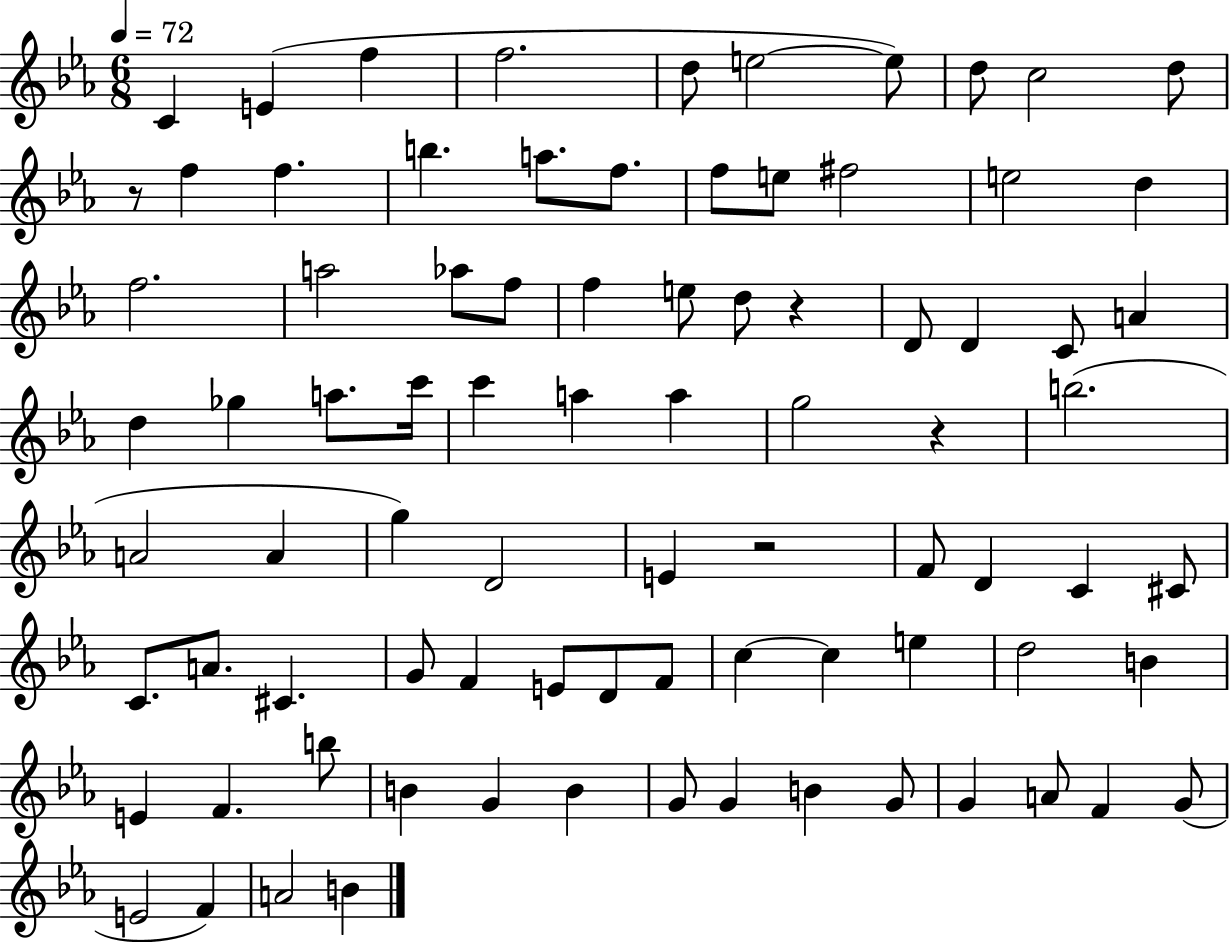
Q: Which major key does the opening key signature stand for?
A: Eb major